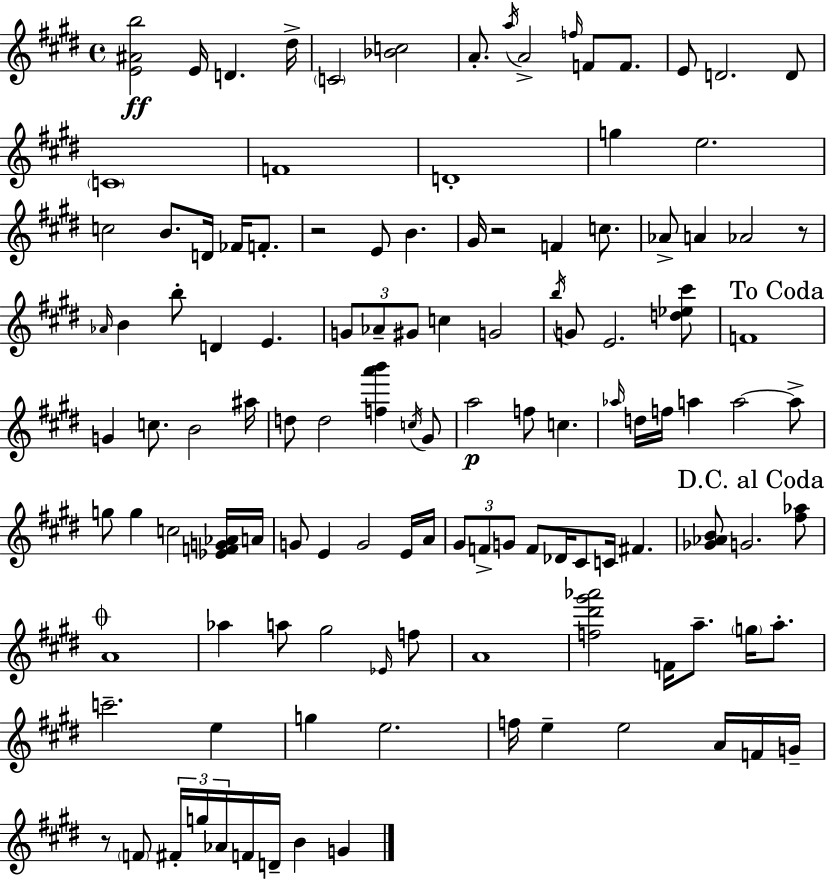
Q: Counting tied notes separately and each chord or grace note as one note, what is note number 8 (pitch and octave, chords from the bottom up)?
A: A5